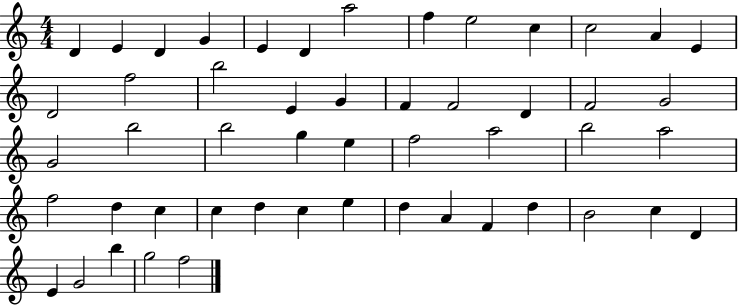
{
  \clef treble
  \numericTimeSignature
  \time 4/4
  \key c \major
  d'4 e'4 d'4 g'4 | e'4 d'4 a''2 | f''4 e''2 c''4 | c''2 a'4 e'4 | \break d'2 f''2 | b''2 e'4 g'4 | f'4 f'2 d'4 | f'2 g'2 | \break g'2 b''2 | b''2 g''4 e''4 | f''2 a''2 | b''2 a''2 | \break f''2 d''4 c''4 | c''4 d''4 c''4 e''4 | d''4 a'4 f'4 d''4 | b'2 c''4 d'4 | \break e'4 g'2 b''4 | g''2 f''2 | \bar "|."
}